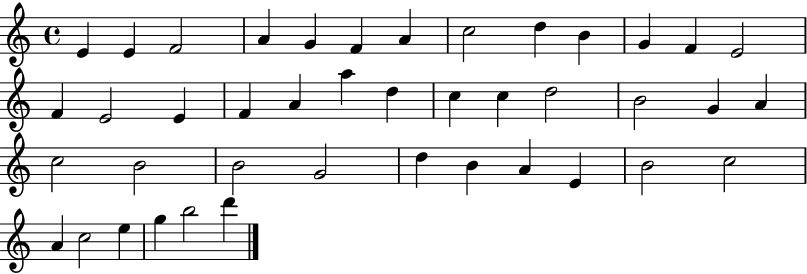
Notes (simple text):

E4/q E4/q F4/h A4/q G4/q F4/q A4/q C5/h D5/q B4/q G4/q F4/q E4/h F4/q E4/h E4/q F4/q A4/q A5/q D5/q C5/q C5/q D5/h B4/h G4/q A4/q C5/h B4/h B4/h G4/h D5/q B4/q A4/q E4/q B4/h C5/h A4/q C5/h E5/q G5/q B5/h D6/q